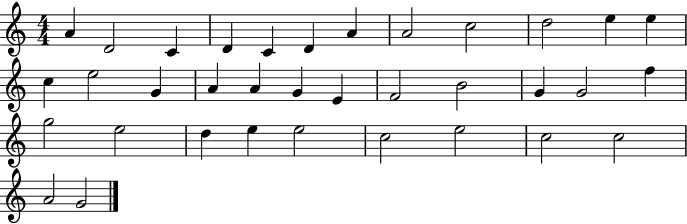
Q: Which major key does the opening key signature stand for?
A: C major